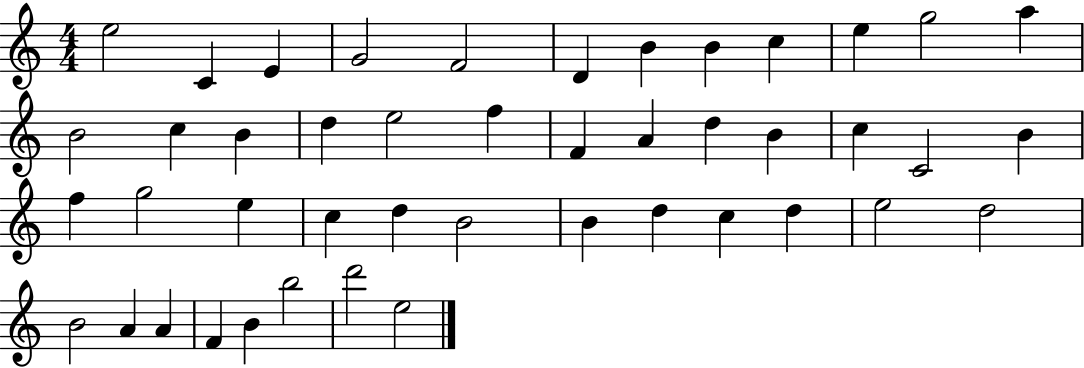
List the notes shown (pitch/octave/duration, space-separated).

E5/h C4/q E4/q G4/h F4/h D4/q B4/q B4/q C5/q E5/q G5/h A5/q B4/h C5/q B4/q D5/q E5/h F5/q F4/q A4/q D5/q B4/q C5/q C4/h B4/q F5/q G5/h E5/q C5/q D5/q B4/h B4/q D5/q C5/q D5/q E5/h D5/h B4/h A4/q A4/q F4/q B4/q B5/h D6/h E5/h